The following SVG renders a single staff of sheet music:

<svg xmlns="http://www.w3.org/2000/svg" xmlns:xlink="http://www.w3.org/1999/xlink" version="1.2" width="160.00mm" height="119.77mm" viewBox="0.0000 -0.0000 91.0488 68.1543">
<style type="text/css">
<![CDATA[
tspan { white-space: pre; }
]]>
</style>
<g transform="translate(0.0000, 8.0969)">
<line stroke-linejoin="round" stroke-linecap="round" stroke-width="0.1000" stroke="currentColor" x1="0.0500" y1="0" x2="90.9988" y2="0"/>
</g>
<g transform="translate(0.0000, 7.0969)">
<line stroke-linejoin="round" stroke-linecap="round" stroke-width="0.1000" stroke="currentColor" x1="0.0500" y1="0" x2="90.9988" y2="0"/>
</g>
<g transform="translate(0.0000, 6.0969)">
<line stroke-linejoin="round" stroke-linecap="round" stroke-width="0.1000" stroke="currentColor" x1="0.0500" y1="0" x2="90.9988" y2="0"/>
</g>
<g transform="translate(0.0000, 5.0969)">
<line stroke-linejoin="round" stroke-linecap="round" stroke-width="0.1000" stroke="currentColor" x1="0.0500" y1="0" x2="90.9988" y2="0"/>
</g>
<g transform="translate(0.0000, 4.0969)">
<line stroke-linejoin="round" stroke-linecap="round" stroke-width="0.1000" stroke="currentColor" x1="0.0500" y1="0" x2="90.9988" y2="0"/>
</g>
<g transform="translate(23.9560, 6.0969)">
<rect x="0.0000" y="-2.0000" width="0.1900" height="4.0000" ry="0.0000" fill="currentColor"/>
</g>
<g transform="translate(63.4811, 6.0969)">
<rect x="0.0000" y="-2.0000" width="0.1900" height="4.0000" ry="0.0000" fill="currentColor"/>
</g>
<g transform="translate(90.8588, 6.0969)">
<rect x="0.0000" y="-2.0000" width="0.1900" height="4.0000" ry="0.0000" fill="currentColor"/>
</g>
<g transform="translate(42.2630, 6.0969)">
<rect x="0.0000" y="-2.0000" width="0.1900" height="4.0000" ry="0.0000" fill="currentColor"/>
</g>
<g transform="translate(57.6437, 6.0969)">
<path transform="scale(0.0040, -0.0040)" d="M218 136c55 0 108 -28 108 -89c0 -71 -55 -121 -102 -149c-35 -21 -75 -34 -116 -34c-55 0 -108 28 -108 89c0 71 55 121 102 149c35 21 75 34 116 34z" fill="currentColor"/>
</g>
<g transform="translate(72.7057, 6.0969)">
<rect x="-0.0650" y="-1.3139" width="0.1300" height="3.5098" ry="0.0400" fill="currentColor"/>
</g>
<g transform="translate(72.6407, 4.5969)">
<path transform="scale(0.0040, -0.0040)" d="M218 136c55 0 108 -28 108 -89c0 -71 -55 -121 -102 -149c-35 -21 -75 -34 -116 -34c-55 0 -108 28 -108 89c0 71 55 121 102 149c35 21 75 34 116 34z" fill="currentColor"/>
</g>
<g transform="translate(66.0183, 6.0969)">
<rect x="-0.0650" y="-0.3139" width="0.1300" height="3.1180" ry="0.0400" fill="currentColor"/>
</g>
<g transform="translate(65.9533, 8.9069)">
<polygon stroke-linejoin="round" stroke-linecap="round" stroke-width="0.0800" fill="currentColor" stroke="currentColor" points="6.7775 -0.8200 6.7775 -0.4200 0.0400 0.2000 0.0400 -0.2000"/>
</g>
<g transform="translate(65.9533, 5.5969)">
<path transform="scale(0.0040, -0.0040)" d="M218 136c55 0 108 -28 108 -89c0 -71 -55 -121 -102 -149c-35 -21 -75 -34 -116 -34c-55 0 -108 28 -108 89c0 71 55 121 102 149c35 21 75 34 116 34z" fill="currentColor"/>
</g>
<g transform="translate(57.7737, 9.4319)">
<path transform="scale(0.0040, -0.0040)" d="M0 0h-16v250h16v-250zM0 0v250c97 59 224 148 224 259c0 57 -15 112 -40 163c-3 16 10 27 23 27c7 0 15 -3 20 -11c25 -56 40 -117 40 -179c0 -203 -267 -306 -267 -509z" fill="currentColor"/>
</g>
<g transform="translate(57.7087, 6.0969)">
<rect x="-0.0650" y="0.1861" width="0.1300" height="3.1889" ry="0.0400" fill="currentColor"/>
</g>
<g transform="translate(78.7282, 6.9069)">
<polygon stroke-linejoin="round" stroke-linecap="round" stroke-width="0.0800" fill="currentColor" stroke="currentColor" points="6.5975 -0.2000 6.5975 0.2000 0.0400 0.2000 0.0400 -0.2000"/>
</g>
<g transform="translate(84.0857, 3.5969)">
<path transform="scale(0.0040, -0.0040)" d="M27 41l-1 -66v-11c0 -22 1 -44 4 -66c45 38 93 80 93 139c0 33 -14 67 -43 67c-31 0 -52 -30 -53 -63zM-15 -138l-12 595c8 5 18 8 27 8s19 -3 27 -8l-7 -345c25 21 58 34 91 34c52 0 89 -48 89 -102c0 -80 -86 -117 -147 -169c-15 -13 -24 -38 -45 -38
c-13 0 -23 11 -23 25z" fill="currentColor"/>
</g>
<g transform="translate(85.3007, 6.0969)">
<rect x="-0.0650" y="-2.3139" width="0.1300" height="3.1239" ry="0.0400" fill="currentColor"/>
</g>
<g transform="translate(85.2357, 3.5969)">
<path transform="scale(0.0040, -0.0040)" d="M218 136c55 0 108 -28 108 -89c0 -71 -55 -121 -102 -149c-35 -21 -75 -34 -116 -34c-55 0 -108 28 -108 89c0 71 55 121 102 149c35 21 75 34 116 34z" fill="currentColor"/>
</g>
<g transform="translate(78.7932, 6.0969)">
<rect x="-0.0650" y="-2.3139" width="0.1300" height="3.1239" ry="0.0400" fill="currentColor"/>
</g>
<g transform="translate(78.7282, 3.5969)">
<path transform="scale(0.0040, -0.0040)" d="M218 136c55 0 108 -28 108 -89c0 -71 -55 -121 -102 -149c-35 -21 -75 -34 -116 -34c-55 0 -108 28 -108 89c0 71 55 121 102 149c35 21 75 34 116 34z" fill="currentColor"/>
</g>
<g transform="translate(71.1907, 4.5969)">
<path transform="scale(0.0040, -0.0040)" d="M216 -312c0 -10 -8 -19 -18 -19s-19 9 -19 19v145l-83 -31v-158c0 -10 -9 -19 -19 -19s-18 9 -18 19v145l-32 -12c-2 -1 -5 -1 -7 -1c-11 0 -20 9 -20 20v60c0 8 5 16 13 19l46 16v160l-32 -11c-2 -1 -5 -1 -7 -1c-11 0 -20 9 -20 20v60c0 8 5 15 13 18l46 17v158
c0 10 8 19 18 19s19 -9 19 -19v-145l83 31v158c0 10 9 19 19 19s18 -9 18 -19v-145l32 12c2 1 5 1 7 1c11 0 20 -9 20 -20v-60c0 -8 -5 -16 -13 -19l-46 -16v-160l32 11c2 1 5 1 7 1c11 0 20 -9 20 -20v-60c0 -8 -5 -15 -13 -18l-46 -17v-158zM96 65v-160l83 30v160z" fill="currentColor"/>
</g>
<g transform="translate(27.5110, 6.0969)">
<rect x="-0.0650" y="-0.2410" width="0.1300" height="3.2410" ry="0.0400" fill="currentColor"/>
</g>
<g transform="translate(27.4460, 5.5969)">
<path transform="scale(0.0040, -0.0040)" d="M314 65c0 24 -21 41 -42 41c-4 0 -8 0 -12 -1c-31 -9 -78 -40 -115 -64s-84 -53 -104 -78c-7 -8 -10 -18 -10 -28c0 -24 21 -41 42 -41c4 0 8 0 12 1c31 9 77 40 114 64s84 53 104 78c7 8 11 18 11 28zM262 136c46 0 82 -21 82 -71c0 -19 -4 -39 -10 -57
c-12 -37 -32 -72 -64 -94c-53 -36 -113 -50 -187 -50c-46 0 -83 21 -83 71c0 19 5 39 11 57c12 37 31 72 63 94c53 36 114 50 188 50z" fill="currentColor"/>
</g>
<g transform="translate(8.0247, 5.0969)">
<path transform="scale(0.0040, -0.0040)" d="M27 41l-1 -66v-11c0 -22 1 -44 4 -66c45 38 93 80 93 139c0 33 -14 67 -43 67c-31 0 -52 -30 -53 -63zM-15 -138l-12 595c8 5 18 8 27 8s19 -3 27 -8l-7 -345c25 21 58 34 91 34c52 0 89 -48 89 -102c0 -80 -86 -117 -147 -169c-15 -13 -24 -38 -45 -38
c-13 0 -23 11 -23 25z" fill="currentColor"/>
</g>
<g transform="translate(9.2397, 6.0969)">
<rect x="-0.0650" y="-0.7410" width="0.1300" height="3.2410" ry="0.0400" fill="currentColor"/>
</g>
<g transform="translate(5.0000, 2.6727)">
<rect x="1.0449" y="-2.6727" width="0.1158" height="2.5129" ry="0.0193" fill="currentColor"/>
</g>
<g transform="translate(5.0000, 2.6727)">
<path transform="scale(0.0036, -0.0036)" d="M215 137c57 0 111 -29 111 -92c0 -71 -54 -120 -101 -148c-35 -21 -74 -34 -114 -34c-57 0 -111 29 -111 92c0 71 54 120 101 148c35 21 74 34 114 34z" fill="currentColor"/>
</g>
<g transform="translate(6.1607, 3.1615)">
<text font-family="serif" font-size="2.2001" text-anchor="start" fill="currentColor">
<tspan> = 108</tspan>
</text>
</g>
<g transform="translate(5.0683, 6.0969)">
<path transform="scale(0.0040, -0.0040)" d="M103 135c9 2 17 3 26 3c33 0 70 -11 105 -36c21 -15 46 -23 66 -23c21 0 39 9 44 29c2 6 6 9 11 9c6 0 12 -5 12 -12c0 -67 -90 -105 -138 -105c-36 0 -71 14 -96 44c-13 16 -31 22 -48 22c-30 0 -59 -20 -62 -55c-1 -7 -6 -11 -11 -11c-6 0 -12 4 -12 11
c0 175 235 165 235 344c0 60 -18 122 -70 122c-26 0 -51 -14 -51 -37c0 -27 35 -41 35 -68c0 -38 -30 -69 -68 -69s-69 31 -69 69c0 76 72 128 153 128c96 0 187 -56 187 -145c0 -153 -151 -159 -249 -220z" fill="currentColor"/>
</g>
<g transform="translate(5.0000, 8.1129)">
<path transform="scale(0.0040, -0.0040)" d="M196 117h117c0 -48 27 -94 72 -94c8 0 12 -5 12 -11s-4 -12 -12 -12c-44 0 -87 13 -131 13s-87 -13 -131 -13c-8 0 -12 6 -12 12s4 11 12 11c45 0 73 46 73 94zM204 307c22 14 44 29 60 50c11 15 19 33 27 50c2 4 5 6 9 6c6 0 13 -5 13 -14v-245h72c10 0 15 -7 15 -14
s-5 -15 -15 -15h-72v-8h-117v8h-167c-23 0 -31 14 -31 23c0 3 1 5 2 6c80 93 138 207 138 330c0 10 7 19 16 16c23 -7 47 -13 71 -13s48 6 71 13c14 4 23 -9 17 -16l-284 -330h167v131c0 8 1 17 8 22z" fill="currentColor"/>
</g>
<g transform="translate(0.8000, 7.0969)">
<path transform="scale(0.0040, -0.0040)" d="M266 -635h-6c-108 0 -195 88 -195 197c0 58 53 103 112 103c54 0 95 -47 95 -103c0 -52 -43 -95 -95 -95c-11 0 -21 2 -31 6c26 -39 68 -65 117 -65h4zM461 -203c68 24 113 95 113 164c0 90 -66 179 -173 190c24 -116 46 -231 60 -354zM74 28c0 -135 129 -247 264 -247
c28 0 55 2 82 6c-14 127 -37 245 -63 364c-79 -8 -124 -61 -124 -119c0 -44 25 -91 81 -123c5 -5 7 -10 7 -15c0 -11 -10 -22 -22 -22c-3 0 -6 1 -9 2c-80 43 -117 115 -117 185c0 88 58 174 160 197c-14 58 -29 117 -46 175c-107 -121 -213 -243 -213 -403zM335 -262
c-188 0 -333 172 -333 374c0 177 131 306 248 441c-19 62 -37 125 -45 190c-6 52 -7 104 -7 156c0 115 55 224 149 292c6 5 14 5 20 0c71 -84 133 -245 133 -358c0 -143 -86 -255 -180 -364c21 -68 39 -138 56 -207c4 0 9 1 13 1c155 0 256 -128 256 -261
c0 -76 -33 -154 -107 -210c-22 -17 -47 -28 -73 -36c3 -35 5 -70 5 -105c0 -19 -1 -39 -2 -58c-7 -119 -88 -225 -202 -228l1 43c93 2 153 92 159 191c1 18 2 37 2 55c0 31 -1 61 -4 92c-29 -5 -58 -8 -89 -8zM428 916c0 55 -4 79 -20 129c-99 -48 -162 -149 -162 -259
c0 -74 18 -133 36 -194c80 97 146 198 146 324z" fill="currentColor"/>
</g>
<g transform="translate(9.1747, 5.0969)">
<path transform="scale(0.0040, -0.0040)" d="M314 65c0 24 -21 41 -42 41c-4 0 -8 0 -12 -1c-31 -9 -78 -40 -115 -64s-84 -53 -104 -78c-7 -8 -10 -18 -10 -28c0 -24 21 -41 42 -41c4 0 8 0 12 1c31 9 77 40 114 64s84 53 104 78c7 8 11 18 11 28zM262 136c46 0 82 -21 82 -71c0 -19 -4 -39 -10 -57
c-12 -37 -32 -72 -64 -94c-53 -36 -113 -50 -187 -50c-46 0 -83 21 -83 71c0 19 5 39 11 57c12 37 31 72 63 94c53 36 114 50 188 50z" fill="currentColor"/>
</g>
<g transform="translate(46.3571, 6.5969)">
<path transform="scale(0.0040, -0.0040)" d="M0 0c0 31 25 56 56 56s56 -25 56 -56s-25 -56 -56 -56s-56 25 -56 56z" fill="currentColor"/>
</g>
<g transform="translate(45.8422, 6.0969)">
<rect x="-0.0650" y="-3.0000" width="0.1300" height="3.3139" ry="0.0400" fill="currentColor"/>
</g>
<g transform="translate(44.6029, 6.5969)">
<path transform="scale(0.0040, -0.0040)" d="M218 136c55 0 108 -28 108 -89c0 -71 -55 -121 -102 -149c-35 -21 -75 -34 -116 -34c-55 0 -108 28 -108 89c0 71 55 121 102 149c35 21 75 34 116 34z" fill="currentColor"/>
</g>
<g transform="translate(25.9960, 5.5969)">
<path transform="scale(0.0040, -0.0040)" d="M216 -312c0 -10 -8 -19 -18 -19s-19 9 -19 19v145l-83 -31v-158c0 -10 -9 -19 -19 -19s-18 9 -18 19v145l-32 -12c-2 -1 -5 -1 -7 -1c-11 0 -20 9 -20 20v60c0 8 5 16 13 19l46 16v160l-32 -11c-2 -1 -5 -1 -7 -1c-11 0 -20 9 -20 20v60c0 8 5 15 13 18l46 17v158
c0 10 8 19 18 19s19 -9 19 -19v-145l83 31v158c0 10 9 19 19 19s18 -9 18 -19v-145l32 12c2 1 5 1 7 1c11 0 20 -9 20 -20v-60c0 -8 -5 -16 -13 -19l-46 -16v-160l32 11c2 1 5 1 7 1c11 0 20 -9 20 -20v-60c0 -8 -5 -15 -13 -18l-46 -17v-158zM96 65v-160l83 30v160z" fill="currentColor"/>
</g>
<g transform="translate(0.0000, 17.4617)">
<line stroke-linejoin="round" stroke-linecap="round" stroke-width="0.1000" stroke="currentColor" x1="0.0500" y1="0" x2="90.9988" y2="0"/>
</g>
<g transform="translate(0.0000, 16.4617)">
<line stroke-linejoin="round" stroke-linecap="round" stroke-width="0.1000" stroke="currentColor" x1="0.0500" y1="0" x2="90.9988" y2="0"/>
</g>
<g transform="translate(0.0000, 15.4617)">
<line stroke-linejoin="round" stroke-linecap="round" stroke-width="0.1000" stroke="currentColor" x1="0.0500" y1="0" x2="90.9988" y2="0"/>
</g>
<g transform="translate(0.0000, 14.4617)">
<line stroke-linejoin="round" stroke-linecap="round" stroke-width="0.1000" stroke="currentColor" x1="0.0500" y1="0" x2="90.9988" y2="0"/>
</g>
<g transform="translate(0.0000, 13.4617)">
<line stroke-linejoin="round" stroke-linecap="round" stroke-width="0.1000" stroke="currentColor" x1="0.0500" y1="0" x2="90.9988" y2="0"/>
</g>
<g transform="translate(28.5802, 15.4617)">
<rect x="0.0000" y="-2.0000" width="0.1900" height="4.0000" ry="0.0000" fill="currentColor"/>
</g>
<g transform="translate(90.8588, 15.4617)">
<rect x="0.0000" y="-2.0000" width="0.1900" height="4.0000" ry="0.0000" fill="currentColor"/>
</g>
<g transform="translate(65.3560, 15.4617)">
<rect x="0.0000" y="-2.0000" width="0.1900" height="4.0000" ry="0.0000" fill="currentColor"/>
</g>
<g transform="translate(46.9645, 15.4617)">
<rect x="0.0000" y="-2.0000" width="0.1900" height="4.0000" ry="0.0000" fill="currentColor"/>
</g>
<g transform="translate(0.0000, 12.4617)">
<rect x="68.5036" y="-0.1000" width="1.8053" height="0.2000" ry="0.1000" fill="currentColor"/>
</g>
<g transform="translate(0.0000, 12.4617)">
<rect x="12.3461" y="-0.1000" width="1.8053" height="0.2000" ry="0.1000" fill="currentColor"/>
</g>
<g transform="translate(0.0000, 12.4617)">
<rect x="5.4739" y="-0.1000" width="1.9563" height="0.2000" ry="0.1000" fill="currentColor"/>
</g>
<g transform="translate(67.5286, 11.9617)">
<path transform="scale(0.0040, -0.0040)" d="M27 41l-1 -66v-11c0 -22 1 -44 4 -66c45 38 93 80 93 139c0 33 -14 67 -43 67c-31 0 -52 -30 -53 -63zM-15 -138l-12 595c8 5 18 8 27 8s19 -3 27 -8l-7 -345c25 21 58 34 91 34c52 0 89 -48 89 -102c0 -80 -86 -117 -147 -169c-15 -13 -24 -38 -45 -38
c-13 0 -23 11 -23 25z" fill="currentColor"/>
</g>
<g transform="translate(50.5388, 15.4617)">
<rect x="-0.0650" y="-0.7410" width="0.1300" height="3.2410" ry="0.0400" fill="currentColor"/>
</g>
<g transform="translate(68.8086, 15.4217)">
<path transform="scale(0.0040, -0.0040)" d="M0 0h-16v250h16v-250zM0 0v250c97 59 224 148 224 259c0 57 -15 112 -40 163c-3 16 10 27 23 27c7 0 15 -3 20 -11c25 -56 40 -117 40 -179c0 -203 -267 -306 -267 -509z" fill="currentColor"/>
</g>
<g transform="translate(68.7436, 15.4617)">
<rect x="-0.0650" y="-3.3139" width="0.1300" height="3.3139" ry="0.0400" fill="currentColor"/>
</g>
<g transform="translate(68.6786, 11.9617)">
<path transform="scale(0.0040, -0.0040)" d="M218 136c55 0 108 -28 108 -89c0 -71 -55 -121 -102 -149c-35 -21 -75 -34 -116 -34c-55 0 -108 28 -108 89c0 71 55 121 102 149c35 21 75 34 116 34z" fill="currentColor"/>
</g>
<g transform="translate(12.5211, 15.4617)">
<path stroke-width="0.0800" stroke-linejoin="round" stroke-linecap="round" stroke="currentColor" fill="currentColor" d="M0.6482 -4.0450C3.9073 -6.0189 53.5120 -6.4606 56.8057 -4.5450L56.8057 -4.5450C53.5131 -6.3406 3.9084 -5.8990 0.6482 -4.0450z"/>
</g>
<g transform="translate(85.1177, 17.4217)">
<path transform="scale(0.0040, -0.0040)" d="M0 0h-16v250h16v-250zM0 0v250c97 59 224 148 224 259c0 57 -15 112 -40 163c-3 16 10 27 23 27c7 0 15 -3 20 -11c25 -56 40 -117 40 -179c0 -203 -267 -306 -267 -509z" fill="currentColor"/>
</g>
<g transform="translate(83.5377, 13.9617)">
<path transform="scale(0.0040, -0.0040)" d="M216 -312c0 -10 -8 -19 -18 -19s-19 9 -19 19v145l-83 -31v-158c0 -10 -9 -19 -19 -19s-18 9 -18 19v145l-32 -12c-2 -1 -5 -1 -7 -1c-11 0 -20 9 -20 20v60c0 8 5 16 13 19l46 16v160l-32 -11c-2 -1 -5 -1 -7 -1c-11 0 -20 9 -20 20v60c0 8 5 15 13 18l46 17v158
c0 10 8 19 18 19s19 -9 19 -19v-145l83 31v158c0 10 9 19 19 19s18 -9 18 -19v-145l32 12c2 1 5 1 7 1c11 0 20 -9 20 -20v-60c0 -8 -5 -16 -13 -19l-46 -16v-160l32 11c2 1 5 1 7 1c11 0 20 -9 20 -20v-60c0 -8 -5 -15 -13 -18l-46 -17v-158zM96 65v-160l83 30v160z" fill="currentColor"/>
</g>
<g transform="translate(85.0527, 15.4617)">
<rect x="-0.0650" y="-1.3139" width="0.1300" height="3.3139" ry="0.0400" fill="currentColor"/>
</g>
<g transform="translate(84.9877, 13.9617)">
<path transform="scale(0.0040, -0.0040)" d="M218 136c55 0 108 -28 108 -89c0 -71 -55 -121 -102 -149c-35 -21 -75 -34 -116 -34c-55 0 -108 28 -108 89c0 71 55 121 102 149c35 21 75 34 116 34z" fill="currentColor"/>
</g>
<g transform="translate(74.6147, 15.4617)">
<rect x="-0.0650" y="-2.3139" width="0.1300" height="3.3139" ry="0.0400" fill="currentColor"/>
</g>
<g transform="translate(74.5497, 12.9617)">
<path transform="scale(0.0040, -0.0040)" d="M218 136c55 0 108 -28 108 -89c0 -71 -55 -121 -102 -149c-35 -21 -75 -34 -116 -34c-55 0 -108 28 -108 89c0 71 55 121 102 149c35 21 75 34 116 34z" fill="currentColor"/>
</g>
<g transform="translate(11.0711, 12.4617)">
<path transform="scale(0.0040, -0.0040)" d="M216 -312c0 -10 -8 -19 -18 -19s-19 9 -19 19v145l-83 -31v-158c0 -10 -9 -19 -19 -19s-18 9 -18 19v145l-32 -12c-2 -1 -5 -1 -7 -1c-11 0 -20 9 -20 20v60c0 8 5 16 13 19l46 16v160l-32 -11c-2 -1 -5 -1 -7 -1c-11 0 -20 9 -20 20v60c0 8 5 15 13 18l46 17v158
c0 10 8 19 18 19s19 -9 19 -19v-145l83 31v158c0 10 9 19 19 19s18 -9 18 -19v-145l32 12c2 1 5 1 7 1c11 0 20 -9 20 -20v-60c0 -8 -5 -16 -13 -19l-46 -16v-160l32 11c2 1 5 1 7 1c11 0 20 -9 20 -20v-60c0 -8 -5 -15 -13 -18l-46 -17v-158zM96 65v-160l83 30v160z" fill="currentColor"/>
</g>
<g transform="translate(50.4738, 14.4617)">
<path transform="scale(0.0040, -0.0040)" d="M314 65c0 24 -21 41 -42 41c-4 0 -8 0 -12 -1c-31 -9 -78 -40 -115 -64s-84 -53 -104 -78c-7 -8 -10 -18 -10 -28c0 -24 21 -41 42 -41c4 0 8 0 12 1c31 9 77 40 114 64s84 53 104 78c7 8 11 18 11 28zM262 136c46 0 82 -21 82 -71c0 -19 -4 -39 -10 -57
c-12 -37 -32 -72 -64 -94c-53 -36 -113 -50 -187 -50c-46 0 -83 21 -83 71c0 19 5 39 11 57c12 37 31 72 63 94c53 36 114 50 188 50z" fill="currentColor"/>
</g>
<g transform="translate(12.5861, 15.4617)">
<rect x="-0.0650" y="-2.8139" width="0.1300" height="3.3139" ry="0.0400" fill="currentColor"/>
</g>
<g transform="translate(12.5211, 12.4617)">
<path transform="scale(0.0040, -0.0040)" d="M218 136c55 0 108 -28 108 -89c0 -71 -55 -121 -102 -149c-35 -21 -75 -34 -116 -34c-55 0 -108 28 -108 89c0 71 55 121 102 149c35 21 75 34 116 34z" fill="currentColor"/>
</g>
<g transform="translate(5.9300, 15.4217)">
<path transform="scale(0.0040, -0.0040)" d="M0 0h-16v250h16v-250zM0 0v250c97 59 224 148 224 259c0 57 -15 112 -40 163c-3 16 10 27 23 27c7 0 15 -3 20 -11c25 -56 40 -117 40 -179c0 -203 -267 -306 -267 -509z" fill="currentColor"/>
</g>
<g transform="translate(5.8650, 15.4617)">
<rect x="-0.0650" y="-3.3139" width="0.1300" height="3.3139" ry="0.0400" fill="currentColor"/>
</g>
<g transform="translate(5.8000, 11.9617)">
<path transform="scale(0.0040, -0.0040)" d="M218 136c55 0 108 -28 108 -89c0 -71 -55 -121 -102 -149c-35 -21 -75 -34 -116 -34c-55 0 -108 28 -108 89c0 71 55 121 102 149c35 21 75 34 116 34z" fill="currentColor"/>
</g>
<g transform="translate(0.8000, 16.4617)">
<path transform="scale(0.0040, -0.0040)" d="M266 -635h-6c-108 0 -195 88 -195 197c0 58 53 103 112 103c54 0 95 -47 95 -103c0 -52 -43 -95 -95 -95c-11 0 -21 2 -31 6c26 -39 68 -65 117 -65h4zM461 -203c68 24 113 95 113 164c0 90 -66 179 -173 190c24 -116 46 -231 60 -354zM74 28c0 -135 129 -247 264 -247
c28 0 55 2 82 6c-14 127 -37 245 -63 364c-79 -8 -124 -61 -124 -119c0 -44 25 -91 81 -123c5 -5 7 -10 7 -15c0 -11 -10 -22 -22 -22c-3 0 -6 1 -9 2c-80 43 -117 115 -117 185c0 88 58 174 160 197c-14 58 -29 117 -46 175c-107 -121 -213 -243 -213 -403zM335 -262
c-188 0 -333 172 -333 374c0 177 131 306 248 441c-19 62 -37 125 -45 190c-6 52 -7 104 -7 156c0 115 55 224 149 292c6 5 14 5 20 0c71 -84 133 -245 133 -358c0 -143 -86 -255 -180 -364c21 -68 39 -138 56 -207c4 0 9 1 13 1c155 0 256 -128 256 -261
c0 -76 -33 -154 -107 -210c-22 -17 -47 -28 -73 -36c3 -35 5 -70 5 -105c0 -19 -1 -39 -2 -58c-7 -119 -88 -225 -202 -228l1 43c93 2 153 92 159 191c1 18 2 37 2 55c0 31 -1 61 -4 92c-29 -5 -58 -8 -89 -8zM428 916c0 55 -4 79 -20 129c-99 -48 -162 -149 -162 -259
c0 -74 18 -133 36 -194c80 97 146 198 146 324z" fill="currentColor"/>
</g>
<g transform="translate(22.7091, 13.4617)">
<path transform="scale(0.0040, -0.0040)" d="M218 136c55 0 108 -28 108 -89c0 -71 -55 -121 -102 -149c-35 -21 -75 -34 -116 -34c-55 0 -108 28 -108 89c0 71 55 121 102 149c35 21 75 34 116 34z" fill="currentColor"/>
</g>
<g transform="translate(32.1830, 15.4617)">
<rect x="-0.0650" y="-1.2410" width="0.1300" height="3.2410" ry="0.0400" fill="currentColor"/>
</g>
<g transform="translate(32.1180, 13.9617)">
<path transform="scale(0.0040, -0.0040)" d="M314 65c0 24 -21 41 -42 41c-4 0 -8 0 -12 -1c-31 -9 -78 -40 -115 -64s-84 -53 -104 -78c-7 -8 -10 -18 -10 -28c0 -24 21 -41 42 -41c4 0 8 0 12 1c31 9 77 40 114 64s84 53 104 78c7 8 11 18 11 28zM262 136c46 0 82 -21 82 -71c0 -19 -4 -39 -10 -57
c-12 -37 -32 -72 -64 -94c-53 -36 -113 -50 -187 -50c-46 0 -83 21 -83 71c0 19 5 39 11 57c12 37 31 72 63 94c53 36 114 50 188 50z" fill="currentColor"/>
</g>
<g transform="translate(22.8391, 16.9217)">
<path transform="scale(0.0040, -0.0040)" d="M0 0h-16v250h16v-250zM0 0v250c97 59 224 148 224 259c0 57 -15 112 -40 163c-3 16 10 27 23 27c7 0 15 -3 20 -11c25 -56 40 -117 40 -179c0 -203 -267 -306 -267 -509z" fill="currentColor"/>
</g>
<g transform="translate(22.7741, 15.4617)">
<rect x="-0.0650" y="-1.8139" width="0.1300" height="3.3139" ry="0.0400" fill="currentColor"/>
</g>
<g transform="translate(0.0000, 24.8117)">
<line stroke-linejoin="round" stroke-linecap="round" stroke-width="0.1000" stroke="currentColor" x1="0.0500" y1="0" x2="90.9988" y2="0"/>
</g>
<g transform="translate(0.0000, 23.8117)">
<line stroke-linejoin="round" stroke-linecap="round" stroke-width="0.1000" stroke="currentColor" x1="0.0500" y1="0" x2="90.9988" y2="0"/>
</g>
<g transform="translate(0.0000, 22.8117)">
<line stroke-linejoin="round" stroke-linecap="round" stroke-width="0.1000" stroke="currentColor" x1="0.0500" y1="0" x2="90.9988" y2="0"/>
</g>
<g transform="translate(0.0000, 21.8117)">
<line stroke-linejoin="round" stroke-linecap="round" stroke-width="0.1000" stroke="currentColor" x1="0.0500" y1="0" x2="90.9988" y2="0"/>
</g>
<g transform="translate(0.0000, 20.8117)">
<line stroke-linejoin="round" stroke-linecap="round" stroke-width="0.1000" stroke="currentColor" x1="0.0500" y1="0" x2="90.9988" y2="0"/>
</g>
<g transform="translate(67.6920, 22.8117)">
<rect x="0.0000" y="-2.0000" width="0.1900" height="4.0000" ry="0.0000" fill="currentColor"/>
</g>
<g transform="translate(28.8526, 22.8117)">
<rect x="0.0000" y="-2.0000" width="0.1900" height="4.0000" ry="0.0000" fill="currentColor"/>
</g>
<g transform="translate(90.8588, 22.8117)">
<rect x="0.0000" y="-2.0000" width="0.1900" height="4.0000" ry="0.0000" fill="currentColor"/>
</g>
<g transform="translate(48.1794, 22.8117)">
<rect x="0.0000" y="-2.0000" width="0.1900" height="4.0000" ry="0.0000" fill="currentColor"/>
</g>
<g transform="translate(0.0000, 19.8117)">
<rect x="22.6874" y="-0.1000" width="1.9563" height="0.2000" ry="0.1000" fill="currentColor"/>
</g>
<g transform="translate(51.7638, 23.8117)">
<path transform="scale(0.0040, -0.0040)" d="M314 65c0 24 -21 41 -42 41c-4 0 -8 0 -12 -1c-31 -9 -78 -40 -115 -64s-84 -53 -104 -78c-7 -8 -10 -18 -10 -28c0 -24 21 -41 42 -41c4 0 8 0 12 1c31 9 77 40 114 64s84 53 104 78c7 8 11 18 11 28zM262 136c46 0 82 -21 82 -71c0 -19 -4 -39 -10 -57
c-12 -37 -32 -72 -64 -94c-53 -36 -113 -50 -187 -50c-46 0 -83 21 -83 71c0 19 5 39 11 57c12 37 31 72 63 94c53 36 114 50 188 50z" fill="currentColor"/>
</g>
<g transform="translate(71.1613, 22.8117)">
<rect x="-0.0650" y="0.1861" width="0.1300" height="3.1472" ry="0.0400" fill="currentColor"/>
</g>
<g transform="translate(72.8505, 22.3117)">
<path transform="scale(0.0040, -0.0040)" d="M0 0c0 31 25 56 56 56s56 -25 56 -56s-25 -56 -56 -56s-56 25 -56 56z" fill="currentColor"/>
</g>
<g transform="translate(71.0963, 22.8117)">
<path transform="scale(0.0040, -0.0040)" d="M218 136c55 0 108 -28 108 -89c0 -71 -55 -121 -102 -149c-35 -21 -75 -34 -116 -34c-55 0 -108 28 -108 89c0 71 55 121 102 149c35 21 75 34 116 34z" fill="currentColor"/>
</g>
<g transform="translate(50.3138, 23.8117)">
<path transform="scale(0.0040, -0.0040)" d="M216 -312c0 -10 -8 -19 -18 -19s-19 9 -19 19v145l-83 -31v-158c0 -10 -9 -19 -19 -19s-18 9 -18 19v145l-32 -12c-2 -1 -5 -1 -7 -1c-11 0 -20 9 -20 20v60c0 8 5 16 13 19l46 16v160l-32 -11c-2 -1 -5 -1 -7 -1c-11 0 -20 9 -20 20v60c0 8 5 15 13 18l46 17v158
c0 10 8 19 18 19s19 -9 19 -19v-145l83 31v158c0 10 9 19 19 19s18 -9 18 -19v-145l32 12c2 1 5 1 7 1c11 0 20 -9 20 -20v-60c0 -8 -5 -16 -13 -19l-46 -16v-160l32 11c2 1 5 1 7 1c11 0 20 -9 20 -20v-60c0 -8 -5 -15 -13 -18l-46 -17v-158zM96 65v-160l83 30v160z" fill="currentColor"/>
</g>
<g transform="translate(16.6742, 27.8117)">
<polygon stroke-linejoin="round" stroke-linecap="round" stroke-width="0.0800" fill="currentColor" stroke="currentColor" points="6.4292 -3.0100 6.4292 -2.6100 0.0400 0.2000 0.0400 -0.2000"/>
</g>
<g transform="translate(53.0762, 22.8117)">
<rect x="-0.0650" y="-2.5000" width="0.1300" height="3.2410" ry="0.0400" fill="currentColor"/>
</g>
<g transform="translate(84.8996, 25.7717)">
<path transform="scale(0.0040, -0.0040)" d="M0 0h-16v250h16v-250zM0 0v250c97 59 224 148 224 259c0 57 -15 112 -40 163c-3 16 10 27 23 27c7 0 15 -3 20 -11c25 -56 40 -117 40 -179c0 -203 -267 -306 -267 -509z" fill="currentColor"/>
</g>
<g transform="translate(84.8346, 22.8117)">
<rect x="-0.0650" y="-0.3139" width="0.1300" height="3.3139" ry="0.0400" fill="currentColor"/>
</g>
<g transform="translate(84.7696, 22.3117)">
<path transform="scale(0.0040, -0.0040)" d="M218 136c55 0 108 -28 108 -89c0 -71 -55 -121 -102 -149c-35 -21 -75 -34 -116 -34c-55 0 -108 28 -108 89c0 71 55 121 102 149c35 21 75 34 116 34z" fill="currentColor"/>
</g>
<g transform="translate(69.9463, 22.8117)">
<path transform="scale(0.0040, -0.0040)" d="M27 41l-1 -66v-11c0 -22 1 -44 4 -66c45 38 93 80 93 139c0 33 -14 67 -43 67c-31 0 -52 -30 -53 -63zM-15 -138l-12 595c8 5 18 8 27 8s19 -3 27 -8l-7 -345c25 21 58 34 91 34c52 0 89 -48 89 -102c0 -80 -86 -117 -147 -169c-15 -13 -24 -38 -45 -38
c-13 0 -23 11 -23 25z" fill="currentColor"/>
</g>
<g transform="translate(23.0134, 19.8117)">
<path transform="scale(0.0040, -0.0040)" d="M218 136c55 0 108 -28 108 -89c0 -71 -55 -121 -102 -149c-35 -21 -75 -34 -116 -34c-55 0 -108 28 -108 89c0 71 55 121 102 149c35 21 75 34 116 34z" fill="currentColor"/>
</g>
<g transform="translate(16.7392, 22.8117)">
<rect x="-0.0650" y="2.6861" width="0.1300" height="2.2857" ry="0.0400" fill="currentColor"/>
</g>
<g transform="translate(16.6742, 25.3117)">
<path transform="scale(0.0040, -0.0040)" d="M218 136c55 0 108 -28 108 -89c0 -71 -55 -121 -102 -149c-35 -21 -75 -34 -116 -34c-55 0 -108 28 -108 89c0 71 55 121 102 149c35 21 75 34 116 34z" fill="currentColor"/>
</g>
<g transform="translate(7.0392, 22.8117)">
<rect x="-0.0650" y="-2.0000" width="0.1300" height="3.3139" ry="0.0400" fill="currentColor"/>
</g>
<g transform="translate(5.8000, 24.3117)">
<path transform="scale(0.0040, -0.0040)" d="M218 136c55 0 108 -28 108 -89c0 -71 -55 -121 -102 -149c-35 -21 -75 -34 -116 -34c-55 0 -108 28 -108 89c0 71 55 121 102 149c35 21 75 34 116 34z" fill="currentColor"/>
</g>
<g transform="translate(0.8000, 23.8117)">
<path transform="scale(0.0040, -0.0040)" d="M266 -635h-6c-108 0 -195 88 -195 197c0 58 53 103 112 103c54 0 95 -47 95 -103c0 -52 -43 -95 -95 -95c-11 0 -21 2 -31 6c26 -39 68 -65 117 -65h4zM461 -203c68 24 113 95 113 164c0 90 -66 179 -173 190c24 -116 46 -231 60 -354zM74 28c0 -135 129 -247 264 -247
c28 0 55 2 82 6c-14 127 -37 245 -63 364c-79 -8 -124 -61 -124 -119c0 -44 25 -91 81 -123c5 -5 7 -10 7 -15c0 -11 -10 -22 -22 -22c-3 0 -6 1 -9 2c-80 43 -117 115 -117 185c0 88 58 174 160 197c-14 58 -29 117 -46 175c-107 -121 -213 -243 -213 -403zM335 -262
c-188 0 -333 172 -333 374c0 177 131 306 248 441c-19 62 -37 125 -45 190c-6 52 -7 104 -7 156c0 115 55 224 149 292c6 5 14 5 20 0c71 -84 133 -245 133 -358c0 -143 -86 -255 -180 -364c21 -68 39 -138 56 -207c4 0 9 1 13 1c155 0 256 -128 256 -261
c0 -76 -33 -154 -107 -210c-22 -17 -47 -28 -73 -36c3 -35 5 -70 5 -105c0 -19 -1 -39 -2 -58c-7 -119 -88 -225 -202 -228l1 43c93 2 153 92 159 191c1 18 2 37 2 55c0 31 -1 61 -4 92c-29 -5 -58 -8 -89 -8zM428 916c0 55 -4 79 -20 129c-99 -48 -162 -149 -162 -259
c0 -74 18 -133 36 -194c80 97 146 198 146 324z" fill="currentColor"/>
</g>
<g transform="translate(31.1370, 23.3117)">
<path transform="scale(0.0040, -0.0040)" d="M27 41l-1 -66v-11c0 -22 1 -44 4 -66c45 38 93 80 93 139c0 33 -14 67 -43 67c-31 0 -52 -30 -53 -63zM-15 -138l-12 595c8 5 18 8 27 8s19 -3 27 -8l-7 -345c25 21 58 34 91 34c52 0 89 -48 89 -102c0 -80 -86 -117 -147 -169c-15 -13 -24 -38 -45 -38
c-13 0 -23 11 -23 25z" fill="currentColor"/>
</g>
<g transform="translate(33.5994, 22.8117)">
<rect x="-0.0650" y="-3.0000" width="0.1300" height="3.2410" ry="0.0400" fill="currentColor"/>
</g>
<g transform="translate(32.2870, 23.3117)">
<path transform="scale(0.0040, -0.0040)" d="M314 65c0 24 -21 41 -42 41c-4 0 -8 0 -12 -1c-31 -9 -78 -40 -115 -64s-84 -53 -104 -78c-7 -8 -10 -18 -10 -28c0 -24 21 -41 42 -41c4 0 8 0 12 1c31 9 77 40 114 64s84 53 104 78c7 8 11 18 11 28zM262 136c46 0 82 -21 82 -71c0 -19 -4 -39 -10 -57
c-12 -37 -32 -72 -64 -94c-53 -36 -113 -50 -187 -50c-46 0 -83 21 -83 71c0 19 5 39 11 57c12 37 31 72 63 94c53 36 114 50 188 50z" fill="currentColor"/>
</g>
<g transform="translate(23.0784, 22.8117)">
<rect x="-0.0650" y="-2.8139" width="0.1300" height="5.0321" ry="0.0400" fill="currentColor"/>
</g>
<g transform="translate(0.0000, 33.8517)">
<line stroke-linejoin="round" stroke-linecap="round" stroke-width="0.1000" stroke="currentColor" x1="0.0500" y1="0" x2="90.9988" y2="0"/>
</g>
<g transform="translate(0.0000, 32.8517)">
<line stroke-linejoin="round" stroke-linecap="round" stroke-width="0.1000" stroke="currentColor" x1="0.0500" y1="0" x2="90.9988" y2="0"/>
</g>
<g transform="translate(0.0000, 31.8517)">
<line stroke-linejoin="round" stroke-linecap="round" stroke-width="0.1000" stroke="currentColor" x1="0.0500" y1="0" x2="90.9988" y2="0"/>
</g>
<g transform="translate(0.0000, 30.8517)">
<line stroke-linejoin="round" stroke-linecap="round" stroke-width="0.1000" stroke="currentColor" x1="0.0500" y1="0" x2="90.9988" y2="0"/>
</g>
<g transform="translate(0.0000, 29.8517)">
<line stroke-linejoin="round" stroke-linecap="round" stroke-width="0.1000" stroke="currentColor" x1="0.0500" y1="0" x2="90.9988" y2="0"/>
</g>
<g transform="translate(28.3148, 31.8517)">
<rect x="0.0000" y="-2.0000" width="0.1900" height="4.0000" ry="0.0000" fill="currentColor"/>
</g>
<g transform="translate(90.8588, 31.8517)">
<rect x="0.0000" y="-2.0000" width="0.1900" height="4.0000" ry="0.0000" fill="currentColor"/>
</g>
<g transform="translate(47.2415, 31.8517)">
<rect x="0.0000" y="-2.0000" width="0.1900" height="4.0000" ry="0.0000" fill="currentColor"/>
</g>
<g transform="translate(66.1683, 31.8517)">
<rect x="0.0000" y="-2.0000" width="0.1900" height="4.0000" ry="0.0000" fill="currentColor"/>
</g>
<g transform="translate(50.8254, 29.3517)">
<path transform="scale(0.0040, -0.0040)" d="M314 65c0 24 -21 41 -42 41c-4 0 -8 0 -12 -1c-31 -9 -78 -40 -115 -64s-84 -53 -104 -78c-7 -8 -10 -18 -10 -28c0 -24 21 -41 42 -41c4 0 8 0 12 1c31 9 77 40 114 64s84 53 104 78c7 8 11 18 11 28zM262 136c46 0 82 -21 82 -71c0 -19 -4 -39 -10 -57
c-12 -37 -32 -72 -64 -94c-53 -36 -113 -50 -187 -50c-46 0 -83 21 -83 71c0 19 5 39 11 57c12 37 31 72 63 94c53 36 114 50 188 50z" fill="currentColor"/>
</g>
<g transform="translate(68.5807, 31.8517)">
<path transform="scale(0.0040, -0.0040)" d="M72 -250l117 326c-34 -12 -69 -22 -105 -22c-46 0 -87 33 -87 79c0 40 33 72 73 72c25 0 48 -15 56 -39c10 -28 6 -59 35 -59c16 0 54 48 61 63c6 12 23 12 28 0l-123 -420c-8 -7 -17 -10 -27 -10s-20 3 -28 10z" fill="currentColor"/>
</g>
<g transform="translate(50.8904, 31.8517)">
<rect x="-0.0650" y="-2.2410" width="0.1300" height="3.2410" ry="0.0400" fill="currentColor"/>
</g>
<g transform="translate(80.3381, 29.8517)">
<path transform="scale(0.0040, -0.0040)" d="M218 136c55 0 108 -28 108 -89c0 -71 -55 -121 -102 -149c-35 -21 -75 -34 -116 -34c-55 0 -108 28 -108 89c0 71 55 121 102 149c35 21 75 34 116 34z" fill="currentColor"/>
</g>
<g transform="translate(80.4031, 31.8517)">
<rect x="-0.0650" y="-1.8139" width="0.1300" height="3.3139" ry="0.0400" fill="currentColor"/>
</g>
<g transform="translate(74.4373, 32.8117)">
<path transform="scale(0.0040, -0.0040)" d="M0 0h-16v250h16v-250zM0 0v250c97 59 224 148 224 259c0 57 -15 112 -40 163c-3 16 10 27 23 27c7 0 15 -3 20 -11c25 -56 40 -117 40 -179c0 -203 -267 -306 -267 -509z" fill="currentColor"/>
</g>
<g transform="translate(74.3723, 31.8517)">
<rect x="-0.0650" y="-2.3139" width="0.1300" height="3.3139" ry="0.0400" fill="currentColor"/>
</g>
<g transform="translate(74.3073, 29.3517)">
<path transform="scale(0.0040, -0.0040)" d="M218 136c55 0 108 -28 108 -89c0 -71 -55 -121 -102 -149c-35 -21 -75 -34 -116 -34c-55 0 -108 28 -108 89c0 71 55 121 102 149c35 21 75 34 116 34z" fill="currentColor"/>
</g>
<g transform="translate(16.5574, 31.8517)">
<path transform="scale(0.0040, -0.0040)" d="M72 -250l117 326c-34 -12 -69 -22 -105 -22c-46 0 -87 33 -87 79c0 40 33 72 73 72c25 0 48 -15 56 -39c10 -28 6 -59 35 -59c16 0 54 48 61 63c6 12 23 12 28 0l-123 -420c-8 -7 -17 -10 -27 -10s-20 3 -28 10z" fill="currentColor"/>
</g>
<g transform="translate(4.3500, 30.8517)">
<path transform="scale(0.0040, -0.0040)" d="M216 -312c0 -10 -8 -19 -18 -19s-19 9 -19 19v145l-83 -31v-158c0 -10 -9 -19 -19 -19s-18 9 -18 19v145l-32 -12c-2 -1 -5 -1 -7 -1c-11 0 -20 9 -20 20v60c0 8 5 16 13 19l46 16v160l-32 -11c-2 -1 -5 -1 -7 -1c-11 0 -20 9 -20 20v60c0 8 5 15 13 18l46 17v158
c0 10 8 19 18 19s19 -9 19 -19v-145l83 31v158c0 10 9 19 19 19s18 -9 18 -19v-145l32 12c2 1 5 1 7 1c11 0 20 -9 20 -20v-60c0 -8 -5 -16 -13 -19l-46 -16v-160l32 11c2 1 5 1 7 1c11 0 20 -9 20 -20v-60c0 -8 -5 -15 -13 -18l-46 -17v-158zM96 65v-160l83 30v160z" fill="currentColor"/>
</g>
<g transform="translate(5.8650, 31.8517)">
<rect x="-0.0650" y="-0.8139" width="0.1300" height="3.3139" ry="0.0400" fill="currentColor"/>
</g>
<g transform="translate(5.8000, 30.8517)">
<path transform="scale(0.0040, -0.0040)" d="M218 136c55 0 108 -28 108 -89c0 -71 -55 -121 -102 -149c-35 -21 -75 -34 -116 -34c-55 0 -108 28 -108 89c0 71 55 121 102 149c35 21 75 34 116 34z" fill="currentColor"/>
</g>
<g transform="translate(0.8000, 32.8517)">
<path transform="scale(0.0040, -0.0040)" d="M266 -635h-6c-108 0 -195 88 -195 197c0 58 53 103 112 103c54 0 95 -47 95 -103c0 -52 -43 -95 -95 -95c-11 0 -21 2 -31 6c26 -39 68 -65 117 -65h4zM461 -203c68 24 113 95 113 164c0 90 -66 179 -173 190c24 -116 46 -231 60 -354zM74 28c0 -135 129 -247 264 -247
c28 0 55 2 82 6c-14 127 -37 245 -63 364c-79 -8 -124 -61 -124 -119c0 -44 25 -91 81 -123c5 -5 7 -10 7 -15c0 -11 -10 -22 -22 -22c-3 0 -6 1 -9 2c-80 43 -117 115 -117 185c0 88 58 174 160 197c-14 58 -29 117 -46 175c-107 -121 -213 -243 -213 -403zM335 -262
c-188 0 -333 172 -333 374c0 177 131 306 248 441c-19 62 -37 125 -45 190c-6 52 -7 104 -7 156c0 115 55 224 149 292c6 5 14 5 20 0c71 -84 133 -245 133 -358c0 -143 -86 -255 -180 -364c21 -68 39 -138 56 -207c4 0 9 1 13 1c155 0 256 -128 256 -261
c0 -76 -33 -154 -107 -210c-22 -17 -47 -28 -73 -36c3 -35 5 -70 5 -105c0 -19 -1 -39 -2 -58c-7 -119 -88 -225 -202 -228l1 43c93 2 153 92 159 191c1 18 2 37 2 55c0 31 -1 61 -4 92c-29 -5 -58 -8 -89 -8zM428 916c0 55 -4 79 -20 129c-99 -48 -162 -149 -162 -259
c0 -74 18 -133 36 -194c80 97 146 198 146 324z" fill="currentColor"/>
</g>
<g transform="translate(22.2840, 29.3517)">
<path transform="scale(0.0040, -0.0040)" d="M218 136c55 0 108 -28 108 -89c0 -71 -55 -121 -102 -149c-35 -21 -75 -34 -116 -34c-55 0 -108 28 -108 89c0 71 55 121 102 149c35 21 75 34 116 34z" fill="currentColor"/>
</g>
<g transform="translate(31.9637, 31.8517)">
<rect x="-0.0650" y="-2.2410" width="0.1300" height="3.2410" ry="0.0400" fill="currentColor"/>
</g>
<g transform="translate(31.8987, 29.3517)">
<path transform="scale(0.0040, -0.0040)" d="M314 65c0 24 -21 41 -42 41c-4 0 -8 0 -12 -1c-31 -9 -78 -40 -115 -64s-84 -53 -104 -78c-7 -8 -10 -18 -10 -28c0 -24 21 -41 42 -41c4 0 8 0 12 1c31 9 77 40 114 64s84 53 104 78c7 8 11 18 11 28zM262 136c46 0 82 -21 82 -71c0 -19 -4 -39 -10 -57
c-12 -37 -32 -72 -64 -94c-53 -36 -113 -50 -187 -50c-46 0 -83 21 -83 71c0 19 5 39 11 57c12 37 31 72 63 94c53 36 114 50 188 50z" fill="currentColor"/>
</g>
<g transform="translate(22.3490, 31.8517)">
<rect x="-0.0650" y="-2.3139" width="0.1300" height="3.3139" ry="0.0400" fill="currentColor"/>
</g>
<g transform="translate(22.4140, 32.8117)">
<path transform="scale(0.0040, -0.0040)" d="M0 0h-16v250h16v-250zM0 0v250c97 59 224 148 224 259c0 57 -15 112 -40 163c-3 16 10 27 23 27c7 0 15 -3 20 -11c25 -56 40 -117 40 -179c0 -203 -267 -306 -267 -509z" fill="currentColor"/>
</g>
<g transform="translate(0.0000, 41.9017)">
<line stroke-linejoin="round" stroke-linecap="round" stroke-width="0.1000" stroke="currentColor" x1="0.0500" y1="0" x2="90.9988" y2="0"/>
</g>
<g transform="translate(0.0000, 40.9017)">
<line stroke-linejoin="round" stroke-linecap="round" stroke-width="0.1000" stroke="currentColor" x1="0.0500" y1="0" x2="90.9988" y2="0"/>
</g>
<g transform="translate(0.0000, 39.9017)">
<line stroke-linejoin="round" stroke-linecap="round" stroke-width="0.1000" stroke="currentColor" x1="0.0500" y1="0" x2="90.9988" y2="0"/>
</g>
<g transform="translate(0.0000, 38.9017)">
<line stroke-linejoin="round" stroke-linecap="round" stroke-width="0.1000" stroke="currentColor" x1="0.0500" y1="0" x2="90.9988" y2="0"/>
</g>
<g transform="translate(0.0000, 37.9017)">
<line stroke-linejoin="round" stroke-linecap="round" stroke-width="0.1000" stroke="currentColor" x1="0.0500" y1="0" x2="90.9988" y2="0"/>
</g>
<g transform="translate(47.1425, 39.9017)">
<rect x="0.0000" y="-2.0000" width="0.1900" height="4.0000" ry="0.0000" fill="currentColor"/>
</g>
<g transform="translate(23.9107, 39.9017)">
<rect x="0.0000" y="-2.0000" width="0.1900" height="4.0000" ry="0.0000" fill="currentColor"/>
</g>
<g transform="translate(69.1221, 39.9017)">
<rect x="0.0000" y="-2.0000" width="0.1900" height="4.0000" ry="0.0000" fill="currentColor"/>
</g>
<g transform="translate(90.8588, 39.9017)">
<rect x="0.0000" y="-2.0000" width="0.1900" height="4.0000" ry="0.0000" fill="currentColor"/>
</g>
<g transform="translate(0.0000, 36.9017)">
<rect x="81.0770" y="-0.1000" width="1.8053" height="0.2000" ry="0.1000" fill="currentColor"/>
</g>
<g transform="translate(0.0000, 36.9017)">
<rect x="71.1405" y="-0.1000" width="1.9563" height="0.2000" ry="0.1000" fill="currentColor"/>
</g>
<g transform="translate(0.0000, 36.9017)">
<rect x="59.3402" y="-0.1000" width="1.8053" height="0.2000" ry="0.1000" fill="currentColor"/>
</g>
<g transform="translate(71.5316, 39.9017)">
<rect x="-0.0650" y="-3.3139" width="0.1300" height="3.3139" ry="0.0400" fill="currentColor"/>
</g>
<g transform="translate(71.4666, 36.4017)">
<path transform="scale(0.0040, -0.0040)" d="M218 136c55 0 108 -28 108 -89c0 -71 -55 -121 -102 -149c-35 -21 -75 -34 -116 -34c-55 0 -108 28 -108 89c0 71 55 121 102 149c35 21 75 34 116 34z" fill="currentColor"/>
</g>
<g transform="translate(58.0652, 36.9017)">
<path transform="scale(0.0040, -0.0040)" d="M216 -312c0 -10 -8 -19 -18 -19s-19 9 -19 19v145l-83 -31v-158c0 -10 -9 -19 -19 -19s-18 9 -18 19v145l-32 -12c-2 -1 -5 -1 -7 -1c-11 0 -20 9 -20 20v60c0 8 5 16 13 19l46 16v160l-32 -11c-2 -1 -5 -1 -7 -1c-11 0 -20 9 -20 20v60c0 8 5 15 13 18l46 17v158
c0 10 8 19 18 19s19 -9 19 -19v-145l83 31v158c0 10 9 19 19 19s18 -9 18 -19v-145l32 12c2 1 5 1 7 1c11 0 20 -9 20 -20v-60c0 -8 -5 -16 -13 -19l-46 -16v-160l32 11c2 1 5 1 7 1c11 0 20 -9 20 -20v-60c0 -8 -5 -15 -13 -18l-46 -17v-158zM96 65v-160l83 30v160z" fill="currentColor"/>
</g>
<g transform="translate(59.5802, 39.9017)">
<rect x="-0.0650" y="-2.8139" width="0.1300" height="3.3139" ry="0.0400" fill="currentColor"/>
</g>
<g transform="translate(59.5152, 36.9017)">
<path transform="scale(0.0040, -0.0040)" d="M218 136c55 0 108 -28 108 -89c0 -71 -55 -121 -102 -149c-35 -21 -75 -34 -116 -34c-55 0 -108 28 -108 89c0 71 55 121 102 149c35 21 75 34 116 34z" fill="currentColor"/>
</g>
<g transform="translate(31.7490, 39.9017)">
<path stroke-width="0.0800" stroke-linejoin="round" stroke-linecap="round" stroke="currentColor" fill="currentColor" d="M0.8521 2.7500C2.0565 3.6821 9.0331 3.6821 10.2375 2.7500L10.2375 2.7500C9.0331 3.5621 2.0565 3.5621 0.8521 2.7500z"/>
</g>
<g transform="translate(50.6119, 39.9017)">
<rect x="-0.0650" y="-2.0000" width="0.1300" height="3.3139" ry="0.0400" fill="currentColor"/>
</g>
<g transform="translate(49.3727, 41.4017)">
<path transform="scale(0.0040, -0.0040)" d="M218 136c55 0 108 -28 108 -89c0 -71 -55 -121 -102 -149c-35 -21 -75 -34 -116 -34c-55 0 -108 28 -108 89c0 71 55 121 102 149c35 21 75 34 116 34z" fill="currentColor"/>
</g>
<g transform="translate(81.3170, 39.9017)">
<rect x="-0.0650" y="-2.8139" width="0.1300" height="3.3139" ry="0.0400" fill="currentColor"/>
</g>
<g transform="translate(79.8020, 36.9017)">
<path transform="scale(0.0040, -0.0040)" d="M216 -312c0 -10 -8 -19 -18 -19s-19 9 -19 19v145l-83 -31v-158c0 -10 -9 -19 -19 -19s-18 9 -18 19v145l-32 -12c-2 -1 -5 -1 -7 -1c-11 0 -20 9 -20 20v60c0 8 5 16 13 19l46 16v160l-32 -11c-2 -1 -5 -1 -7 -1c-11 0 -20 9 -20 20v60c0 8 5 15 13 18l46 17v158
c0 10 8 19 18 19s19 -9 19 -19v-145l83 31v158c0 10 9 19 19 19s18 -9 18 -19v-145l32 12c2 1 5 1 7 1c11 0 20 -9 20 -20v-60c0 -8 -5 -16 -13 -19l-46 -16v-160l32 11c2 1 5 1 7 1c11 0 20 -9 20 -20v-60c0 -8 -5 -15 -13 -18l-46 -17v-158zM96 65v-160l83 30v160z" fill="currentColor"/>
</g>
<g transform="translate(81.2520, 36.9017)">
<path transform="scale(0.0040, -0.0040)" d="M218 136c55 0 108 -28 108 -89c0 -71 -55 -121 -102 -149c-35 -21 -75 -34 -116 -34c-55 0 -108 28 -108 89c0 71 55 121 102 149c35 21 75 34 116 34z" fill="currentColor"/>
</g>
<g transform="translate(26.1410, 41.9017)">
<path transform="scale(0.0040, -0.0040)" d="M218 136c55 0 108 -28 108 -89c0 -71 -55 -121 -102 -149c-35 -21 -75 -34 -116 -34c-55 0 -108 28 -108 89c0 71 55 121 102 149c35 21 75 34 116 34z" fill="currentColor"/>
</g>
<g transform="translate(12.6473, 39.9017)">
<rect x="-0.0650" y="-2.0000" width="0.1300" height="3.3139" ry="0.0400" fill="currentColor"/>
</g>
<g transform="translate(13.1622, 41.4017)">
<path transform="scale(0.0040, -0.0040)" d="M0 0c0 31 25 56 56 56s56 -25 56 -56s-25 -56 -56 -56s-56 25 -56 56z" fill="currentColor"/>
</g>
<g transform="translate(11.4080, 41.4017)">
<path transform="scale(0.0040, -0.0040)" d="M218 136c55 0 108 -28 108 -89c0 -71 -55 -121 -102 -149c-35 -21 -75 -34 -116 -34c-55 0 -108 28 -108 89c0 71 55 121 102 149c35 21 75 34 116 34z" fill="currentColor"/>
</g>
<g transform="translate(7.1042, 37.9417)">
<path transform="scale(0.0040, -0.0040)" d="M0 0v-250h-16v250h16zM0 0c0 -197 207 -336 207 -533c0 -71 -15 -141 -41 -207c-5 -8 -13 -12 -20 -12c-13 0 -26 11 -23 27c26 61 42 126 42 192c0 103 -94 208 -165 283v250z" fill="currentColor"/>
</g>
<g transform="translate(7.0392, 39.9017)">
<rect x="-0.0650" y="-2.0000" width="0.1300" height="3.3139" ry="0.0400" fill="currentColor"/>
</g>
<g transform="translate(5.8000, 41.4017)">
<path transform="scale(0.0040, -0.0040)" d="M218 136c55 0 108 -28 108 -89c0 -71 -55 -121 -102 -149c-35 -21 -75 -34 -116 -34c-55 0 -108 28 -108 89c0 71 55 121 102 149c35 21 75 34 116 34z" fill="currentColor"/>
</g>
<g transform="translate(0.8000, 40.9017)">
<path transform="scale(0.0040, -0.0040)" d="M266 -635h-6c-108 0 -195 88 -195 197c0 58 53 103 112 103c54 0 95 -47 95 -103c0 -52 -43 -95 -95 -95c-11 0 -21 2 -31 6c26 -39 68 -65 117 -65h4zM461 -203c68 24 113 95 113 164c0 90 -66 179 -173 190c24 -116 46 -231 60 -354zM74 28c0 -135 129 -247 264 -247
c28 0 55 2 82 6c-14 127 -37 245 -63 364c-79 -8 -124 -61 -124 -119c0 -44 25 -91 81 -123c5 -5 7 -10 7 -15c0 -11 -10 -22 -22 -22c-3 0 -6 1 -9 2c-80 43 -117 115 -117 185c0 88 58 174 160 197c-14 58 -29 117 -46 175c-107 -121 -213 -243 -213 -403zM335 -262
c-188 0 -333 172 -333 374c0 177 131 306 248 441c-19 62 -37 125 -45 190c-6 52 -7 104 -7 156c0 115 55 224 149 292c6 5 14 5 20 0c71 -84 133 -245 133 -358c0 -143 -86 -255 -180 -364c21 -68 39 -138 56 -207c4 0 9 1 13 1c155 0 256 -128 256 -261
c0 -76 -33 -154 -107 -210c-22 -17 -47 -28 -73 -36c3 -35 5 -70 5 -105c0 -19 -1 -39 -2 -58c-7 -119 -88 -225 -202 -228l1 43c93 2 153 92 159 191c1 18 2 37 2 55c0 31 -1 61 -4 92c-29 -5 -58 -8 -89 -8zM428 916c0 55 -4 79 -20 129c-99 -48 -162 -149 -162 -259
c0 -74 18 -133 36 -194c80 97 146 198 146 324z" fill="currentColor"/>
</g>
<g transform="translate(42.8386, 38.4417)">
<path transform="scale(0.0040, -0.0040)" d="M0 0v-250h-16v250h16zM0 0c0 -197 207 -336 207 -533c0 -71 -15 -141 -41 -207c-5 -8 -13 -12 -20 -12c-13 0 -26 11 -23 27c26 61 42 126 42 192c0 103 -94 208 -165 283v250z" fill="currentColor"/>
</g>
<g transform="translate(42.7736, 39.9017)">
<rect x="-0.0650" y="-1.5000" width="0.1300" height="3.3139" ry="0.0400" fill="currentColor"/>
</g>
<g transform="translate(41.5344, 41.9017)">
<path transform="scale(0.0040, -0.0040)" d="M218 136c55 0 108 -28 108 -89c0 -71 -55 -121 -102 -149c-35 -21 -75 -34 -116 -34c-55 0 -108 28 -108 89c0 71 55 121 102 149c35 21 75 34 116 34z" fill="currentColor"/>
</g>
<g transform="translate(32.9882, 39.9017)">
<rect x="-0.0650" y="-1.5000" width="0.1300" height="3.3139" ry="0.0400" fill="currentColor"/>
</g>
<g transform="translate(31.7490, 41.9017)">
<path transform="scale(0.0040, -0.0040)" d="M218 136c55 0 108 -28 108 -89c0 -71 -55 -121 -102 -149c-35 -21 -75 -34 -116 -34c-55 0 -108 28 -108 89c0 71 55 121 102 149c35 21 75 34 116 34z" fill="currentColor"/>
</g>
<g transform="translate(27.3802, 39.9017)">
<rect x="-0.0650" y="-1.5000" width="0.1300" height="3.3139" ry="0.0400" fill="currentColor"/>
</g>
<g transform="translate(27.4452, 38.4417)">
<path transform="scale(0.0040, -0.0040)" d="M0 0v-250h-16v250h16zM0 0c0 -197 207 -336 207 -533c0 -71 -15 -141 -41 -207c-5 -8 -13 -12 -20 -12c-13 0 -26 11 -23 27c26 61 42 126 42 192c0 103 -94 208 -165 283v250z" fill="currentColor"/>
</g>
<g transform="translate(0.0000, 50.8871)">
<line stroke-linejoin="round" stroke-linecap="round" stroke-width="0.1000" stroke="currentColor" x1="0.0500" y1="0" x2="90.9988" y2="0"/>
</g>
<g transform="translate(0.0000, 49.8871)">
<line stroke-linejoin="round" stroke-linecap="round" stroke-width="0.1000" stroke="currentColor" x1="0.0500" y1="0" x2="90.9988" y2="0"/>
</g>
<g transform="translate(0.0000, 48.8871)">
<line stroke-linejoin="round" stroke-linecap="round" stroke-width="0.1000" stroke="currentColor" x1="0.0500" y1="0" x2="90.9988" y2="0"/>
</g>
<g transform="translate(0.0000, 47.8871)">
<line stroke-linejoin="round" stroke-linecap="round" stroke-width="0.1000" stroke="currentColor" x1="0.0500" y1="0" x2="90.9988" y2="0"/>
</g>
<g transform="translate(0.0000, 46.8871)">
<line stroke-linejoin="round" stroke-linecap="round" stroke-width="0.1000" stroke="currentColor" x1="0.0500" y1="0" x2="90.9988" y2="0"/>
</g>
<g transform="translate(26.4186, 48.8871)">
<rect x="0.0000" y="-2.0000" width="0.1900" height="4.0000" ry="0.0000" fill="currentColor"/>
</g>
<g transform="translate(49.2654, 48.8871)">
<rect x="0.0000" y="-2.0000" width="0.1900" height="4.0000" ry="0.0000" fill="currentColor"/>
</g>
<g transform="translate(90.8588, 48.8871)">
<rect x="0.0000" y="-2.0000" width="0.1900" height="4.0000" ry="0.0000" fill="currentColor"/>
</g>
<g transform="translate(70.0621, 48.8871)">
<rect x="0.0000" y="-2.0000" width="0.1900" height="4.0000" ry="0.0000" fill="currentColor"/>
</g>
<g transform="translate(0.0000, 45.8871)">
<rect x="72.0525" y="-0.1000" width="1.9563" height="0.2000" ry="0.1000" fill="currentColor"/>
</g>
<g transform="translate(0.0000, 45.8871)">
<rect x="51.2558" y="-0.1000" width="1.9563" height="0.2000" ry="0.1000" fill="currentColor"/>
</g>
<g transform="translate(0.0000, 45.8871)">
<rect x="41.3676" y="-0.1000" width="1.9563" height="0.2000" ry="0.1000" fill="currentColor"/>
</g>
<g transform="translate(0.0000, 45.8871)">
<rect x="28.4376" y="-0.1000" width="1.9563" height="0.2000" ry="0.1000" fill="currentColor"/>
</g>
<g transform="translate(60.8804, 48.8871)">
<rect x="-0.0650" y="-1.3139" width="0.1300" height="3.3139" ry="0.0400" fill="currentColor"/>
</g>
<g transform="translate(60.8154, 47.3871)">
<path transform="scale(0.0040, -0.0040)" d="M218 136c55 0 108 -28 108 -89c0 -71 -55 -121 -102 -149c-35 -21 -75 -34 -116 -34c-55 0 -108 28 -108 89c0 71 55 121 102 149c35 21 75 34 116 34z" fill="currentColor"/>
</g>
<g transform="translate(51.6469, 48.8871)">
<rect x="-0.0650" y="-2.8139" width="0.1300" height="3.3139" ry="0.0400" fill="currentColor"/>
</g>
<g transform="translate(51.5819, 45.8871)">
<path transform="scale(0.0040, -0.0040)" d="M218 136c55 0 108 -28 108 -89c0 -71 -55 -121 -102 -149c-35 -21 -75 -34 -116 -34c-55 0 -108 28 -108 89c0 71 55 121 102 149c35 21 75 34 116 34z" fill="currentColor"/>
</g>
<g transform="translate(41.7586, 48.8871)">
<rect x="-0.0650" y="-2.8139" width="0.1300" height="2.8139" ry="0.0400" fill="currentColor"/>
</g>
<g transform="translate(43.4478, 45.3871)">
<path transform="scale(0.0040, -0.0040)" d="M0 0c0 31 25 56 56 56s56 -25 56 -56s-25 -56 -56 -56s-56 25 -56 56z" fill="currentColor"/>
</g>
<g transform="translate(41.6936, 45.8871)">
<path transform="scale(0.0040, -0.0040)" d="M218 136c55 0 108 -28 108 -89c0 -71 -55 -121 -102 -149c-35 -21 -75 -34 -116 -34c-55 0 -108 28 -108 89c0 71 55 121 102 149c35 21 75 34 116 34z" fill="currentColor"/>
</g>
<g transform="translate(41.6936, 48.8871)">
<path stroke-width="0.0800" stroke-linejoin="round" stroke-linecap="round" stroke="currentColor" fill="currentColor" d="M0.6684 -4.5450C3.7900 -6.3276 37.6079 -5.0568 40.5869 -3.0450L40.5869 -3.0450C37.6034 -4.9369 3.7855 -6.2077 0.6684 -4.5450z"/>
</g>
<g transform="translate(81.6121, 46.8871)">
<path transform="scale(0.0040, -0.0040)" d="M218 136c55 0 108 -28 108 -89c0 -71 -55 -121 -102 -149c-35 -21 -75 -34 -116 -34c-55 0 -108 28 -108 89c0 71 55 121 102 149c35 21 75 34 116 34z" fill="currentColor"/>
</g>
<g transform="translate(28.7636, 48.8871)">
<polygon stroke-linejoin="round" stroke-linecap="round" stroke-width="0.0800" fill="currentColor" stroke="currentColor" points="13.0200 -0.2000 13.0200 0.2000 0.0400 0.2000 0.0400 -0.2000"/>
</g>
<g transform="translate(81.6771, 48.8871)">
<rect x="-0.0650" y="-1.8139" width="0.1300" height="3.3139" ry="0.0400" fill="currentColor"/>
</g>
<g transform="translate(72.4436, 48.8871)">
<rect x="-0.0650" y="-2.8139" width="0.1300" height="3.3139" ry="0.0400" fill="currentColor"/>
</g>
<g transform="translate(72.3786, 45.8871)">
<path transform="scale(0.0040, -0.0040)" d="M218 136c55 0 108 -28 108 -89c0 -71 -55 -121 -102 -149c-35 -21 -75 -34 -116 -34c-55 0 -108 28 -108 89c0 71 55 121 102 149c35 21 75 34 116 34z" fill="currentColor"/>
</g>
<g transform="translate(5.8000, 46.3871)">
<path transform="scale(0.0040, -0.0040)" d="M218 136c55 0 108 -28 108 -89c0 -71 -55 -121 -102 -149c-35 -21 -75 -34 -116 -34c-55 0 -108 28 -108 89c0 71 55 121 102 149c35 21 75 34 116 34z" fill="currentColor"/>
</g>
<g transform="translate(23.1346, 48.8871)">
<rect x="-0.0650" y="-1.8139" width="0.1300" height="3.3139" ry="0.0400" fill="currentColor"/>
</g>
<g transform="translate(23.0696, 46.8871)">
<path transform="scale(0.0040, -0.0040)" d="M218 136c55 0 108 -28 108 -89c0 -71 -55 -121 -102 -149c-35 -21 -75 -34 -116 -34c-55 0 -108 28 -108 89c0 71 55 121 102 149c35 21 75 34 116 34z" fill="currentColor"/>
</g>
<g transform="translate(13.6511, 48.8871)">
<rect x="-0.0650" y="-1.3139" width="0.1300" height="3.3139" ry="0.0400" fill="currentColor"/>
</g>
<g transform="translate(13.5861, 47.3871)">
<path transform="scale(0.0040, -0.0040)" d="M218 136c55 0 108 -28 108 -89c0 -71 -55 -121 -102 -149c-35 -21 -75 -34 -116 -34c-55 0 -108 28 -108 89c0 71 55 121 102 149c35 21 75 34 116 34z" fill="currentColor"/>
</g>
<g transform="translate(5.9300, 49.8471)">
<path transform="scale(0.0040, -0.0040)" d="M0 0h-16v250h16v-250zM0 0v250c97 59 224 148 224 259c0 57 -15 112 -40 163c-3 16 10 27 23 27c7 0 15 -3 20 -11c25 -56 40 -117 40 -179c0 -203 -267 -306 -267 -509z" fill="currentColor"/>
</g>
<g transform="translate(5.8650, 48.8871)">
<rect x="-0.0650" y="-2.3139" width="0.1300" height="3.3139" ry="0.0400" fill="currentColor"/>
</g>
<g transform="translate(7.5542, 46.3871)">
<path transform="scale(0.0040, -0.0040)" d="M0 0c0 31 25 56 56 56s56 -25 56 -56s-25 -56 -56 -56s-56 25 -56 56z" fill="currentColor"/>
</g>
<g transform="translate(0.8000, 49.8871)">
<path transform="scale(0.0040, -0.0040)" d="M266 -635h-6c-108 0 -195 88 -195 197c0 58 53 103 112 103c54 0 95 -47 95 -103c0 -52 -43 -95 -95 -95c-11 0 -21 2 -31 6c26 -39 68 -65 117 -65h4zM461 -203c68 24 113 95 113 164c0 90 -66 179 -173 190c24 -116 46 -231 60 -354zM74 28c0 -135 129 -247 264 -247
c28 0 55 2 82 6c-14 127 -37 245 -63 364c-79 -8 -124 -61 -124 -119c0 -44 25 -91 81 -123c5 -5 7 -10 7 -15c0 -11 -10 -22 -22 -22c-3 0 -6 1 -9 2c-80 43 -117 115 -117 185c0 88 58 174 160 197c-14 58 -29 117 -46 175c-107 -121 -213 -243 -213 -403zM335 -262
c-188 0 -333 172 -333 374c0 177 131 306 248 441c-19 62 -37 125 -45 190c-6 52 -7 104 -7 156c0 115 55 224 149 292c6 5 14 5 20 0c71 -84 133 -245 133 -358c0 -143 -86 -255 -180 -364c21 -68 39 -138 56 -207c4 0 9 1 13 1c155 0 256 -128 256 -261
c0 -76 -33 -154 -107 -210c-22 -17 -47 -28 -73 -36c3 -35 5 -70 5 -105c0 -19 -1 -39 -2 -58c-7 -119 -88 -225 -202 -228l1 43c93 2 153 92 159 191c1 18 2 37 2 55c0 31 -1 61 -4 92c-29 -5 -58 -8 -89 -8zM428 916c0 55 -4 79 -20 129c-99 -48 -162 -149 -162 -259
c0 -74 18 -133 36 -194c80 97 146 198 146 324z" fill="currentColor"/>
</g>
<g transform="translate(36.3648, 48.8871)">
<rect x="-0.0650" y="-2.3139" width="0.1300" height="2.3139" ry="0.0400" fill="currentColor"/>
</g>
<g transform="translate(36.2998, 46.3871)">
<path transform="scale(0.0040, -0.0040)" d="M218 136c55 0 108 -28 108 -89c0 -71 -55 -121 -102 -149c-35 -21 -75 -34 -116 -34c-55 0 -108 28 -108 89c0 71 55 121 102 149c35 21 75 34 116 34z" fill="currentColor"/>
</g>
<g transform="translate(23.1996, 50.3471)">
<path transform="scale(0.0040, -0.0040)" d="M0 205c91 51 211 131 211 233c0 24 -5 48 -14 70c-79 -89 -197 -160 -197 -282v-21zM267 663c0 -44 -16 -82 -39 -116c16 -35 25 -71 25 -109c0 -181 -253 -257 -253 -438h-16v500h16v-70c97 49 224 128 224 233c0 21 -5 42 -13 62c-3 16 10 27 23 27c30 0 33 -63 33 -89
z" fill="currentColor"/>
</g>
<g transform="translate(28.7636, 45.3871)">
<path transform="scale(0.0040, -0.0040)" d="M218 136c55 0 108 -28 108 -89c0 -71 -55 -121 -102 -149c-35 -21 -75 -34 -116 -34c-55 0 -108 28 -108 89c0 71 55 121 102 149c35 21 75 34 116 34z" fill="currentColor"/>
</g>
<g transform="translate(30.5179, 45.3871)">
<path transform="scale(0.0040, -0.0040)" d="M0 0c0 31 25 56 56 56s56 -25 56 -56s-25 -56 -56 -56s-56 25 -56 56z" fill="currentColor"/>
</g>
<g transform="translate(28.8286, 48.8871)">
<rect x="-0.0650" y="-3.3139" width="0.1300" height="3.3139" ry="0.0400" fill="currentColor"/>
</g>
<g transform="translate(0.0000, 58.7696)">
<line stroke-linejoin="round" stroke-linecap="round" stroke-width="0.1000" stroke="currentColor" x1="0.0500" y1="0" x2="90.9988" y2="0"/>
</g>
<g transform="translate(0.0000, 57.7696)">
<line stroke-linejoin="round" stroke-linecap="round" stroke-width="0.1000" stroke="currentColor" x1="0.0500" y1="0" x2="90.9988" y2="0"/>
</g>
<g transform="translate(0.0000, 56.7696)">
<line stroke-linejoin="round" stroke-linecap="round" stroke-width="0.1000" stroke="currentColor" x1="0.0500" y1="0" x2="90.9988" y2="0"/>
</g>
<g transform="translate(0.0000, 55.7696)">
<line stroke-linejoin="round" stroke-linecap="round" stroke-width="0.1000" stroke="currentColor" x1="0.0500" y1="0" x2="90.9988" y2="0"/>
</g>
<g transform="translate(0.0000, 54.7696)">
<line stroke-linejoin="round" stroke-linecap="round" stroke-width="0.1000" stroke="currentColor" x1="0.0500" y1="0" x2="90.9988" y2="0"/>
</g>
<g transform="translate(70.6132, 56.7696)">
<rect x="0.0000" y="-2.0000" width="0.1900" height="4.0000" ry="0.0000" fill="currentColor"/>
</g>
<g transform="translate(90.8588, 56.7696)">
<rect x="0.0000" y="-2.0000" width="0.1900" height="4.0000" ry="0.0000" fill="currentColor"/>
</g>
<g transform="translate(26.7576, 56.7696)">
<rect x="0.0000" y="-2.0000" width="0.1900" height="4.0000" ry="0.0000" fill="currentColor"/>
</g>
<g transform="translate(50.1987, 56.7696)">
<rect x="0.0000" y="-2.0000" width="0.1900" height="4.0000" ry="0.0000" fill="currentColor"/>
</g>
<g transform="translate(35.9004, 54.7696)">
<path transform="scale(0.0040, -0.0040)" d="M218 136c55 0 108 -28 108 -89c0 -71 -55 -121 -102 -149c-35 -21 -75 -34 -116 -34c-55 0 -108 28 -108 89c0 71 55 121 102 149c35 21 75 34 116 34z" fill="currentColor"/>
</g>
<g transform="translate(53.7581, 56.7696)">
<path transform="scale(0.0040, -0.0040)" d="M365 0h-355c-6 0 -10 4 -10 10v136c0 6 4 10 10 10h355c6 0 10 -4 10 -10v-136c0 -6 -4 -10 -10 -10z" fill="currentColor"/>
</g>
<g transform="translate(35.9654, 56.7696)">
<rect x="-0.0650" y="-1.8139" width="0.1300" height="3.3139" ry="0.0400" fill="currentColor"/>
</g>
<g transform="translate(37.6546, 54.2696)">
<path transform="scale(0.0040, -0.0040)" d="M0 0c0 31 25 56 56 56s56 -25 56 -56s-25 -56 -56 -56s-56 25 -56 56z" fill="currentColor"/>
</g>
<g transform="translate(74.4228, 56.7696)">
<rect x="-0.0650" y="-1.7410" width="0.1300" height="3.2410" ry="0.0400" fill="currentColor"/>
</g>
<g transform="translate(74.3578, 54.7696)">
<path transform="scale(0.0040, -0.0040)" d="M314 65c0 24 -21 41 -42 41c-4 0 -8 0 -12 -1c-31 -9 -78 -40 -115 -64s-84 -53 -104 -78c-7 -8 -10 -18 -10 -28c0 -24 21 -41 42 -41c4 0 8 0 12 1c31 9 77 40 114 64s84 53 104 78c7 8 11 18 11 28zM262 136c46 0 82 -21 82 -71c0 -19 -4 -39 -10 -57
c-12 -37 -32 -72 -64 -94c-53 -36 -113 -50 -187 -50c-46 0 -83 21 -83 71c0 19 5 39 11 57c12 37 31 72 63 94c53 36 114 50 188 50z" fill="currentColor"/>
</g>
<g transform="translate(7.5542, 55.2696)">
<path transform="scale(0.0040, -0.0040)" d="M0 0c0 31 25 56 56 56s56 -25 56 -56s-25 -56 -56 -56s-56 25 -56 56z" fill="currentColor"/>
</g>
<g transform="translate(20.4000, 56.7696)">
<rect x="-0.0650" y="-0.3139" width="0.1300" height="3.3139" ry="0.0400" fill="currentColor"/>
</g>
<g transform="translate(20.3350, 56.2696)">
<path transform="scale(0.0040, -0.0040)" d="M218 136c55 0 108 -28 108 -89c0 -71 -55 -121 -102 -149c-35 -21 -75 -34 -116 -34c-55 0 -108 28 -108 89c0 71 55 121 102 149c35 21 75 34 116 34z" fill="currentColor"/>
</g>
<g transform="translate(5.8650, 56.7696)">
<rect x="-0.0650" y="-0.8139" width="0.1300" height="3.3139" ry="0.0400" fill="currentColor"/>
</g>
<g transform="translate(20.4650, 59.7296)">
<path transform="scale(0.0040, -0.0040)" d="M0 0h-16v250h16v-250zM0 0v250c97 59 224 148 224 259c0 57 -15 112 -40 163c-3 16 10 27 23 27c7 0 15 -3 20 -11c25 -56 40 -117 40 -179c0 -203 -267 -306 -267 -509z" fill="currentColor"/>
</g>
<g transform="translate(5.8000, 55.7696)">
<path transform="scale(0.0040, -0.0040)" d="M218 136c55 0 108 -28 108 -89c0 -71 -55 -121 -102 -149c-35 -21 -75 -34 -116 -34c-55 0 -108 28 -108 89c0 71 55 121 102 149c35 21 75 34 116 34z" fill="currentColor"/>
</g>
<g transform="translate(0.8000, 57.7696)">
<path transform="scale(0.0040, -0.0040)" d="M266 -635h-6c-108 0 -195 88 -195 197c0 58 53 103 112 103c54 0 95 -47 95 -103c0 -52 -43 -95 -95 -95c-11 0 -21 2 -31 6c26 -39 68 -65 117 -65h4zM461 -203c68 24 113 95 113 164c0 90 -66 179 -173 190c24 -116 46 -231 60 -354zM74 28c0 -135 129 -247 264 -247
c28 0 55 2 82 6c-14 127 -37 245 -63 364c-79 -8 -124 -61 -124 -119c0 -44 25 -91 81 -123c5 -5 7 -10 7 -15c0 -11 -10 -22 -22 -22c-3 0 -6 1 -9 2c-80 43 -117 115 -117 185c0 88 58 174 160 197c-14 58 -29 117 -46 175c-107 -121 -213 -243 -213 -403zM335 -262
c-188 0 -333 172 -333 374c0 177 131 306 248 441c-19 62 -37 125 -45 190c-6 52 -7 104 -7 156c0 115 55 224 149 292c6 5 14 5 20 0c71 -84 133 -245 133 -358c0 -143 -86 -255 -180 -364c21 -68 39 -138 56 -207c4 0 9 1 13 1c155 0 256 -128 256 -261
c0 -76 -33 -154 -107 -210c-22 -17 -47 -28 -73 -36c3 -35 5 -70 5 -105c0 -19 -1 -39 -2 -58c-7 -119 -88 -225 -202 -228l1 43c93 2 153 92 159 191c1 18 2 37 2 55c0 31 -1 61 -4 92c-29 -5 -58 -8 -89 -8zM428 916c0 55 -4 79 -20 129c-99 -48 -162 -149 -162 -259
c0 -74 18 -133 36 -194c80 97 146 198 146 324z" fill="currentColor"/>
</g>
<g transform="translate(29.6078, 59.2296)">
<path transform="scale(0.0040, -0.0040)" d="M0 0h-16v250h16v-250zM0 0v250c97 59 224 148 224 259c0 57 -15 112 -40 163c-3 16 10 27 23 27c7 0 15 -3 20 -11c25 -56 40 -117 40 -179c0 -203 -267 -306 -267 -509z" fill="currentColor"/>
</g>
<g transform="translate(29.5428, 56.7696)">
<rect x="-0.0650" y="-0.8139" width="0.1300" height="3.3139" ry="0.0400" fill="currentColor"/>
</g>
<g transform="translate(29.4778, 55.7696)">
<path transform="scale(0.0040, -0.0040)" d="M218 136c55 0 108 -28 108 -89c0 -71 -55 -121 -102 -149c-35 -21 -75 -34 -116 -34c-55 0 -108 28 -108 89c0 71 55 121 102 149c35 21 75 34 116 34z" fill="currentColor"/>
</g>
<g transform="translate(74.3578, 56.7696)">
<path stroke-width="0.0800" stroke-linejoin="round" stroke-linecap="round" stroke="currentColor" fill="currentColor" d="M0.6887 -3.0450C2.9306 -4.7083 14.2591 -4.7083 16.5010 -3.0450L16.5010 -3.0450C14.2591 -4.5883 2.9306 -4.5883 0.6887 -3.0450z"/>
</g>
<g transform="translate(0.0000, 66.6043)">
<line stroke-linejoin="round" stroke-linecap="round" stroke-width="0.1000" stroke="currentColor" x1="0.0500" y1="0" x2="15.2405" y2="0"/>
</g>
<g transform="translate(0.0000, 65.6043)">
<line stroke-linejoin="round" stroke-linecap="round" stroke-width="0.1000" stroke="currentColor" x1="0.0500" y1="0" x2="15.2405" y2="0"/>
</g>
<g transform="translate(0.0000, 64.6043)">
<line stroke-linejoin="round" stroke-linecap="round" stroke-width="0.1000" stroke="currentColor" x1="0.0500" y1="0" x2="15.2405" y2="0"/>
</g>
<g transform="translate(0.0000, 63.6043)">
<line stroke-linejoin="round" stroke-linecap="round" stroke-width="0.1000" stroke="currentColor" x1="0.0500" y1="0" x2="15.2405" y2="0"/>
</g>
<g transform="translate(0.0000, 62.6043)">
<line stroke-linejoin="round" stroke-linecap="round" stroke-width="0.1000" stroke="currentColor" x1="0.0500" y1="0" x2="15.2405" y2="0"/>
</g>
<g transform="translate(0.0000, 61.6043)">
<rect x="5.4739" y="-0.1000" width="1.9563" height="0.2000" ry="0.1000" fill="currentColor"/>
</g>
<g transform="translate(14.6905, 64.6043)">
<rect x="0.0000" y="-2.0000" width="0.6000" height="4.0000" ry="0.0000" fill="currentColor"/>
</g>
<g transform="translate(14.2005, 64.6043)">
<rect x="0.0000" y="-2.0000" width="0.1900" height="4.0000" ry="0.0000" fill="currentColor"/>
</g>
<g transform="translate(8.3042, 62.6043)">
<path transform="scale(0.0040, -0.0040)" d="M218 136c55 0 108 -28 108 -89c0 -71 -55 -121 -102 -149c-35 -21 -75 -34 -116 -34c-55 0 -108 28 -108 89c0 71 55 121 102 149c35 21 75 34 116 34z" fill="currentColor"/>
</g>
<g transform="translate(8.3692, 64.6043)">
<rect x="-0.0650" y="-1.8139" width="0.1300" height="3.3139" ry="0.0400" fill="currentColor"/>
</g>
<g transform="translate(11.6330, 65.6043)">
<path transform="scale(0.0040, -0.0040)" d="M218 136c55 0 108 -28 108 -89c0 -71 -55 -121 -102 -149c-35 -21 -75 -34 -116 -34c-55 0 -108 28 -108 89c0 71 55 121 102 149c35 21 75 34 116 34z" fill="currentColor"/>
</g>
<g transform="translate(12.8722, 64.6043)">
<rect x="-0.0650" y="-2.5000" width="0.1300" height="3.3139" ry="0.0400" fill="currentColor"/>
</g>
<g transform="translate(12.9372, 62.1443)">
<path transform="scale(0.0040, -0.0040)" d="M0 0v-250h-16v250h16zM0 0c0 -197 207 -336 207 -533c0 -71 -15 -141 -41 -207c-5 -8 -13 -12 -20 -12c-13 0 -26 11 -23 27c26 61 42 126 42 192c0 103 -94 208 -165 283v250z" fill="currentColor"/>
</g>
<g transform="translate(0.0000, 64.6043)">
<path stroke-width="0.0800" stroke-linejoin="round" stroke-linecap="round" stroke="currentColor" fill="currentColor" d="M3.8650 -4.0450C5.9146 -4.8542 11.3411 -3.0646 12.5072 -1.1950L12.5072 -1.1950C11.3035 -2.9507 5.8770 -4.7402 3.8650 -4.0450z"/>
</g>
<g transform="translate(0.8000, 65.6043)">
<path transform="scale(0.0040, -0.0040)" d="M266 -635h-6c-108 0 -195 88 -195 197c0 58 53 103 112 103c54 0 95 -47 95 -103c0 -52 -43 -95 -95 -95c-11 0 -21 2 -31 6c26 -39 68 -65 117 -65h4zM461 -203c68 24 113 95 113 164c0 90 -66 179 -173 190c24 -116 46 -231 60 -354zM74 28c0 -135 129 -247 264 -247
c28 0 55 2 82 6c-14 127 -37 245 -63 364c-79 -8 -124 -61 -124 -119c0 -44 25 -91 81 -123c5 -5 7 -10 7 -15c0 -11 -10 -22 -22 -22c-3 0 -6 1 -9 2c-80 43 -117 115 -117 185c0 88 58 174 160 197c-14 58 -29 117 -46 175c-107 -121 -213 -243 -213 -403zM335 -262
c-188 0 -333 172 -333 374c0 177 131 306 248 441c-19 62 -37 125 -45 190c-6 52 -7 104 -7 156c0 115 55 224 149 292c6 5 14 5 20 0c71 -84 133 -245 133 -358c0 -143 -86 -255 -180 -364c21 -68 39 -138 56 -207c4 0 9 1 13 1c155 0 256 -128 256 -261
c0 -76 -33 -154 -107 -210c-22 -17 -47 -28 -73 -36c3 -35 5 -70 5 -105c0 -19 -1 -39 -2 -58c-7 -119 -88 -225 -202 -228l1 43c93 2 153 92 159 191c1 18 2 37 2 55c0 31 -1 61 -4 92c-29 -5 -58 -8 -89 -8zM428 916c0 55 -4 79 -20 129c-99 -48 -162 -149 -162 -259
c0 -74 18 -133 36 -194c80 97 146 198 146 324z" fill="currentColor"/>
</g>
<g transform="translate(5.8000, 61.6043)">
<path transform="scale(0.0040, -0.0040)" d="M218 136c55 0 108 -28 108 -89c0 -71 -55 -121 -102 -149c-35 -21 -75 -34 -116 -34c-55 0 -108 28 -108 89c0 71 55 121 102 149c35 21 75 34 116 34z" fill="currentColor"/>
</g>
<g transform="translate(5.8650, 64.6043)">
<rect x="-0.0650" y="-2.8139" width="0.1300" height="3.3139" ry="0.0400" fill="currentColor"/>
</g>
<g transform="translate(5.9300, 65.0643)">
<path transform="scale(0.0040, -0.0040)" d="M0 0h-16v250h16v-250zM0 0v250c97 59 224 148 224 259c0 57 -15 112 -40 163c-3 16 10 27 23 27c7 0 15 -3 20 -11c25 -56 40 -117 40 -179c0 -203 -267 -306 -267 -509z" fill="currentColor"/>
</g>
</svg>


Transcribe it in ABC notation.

X:1
T:
M:2/4
L:1/8
Q:1/4=108
K:C
_d4 | ^c4 | A3 B | c ^e g _g |
b (^a2 f | e4 | d4 | _b) g2 ^e |
F2 D a | _A4 | ^G4 | _B3 c |
^d2 z g | g4 | g4 | z g f2 |
F F3 | E E2- E | F2 ^a2 | b2 ^a2 |
g3/2 e2 f/2 | b3/2 g (a3/2 | a2 e2 | a2 f2) |
d3 c | d f3 | z4 | (f4 |
a f2 G) |]